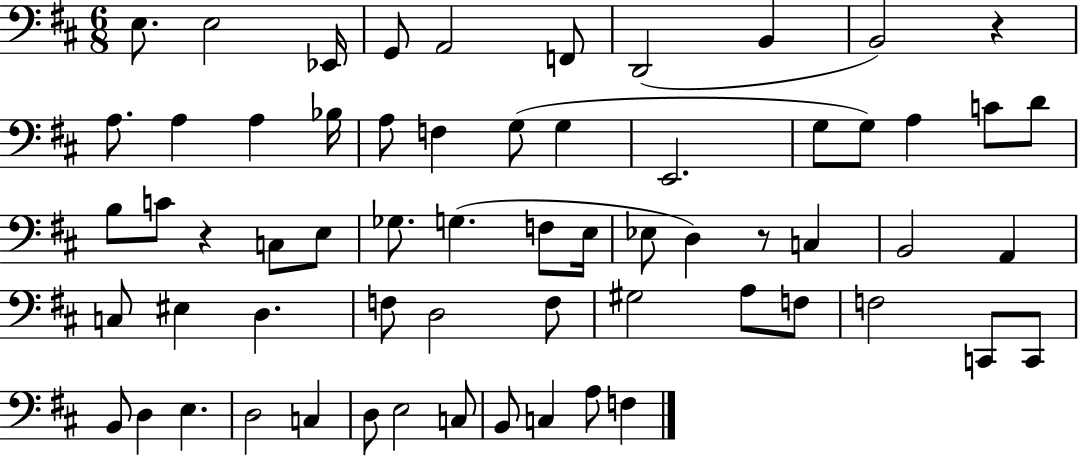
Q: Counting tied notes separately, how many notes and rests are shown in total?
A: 63